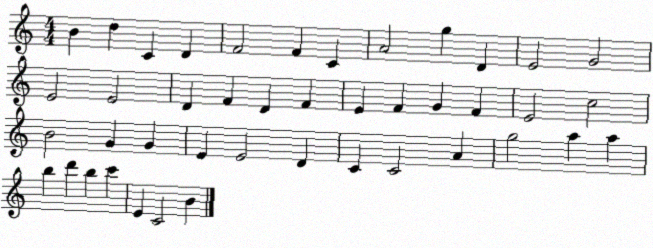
X:1
T:
M:4/4
L:1/8
K:C
B2 d2 C2 D2 | F4 F2 C2 | A4 g2 D2 | E4 G4 |
E4 E4 | D2 F2 D2 F2 | E2 F2 G2 F2 | E4 c4 |
B4 G2 G2 | E2 E4 D2 | C2 C4 A2 | g4 a2 a2 |
b2 d'2 b2 c'2 | E2 C4 B2 |]